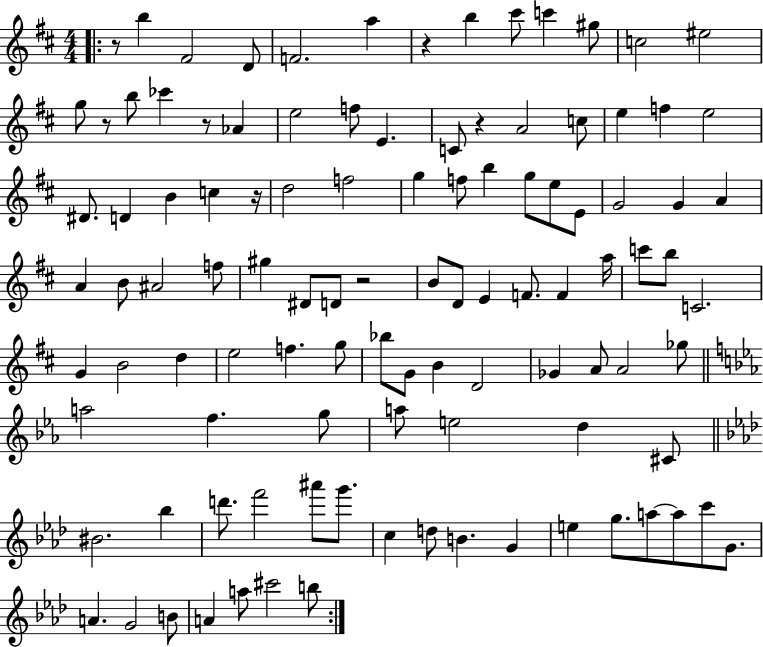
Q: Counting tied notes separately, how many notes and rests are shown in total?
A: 106